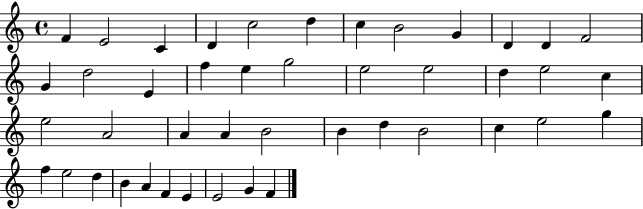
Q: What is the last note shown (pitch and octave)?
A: F4